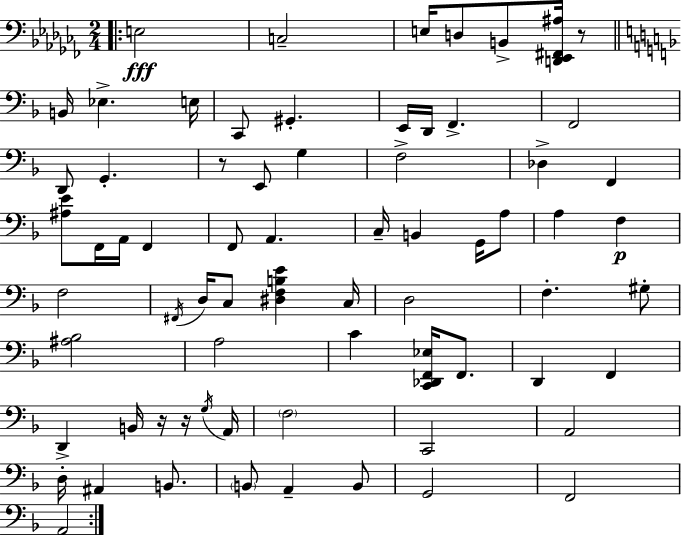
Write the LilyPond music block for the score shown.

{
  \clef bass
  \numericTimeSignature
  \time 2/4
  \key aes \minor
  \repeat volta 2 { \bar ".|:" e2\fff | c2-- | e16 d8 b,8-> <d, ees, fis, ais>16 r8 | \bar "||" \break \key f \major b,16 ees4.-> e16 | c,8 gis,4.-. | e,16 d,16 f,4.-> | f,2 | \break d,8 g,4.-. | r8 e,8 g4 | f2-> | des4-> f,4 | \break <ais e'>8 f,16 a,16 f,4 | f,8 a,4. | c16-- b,4 g,16 a8 | a4 f4\p | \break f2 | \acciaccatura { fis,16 } d16 c8 <dis f b e'>4 c16 | d2 | f4.-. gis8-. | \break <ais bes>2 | a2 | c'4 <c, des, f, ees>16 f,8. | d,4 f,4 | \break d,4-> b,16 r16 r16 \acciaccatura { g16 } a,16 | \parenthesize f2 | c,2 | a,2 | \break d16-. ais,4 b,8. | \parenthesize b,8 a,4-- b,8 | g,2 | f,2 | \break a,2 | }
}